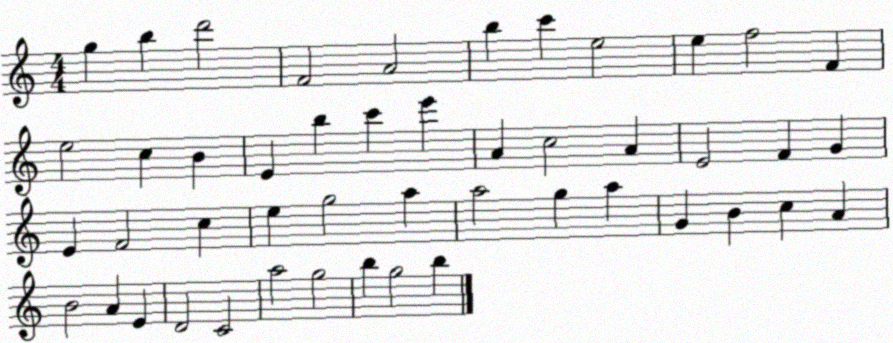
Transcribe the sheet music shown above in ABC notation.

X:1
T:
M:4/4
L:1/8
K:C
g2 b2 d'4 | F4 A4 | b2 c'2 e4 | e2 f4 F2 |
e4 c2 B2 | E2 b2 c'2 e'2 | A2 c4 A2 | E4 F2 G2 |
E2 F4 c2 | e2 g4 a2 | a4 g2 a2 | G2 B2 c2 A2 |
B4 A2 E2 | D4 C4 | a4 g4 | b2 g4 b2 |]